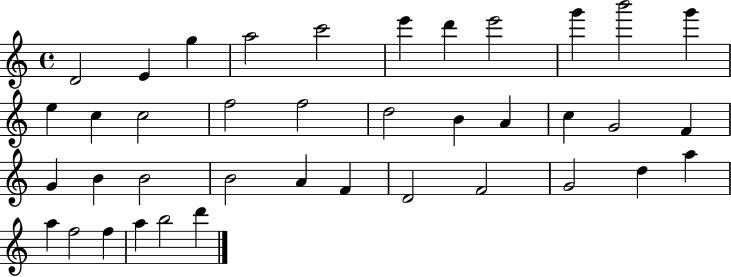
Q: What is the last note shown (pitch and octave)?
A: D6